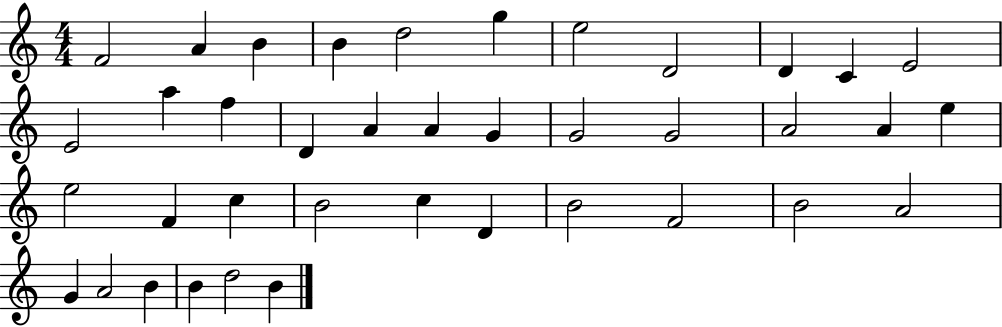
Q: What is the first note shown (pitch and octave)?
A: F4